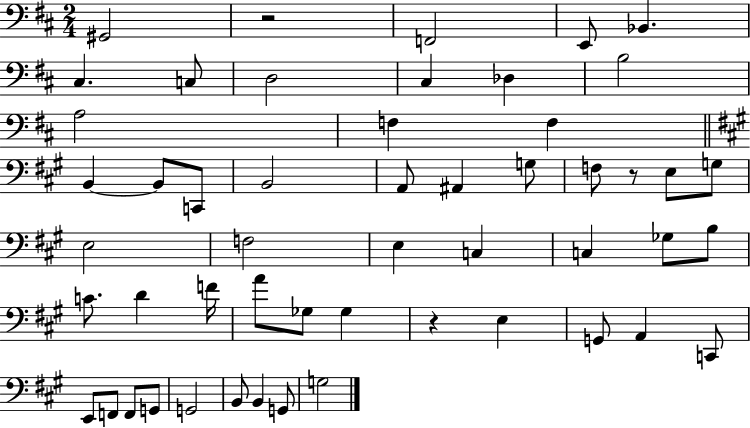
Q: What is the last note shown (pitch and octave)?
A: G3